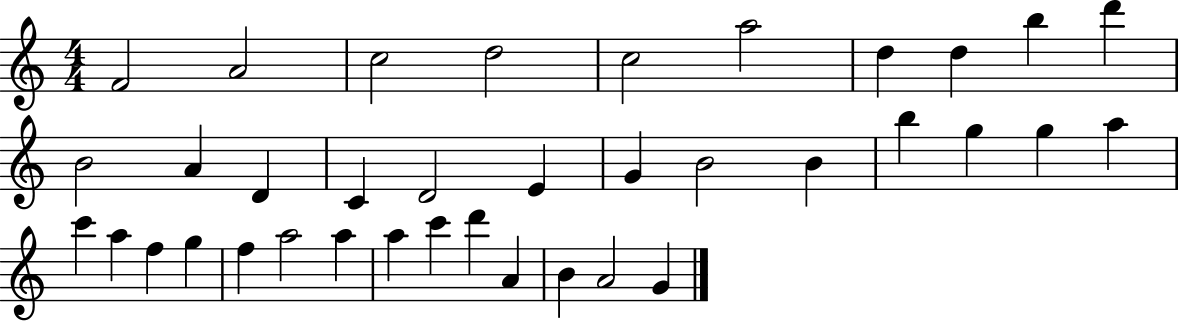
{
  \clef treble
  \numericTimeSignature
  \time 4/4
  \key c \major
  f'2 a'2 | c''2 d''2 | c''2 a''2 | d''4 d''4 b''4 d'''4 | \break b'2 a'4 d'4 | c'4 d'2 e'4 | g'4 b'2 b'4 | b''4 g''4 g''4 a''4 | \break c'''4 a''4 f''4 g''4 | f''4 a''2 a''4 | a''4 c'''4 d'''4 a'4 | b'4 a'2 g'4 | \break \bar "|."
}